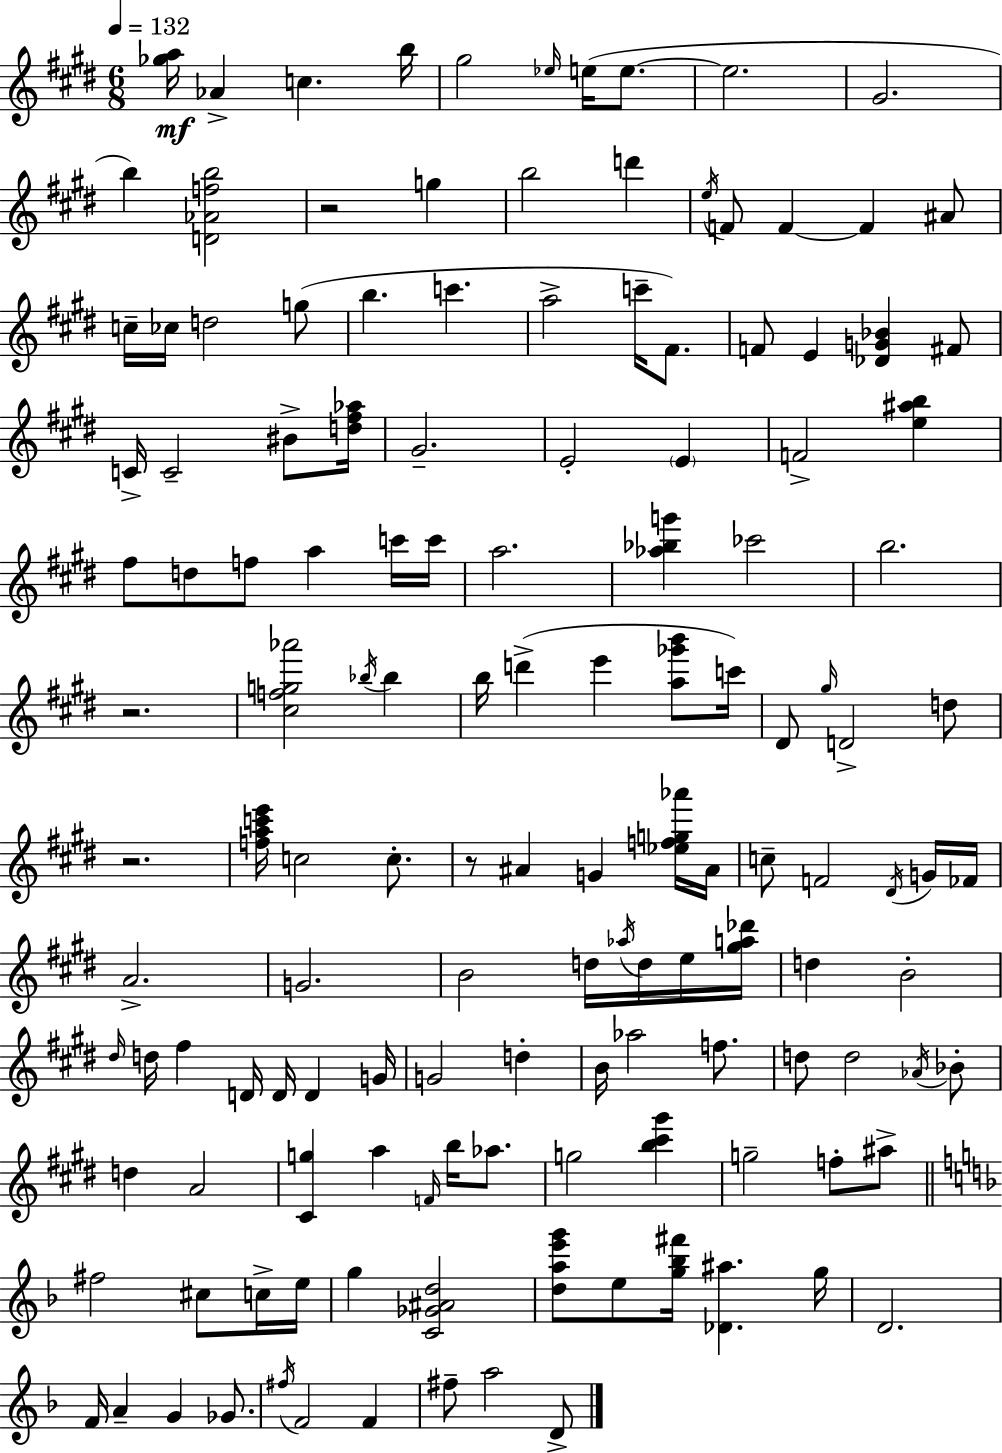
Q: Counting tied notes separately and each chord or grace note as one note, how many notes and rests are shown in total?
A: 140